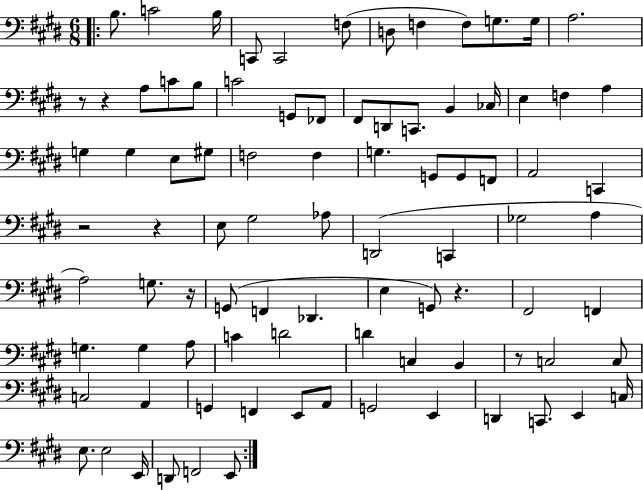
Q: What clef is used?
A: bass